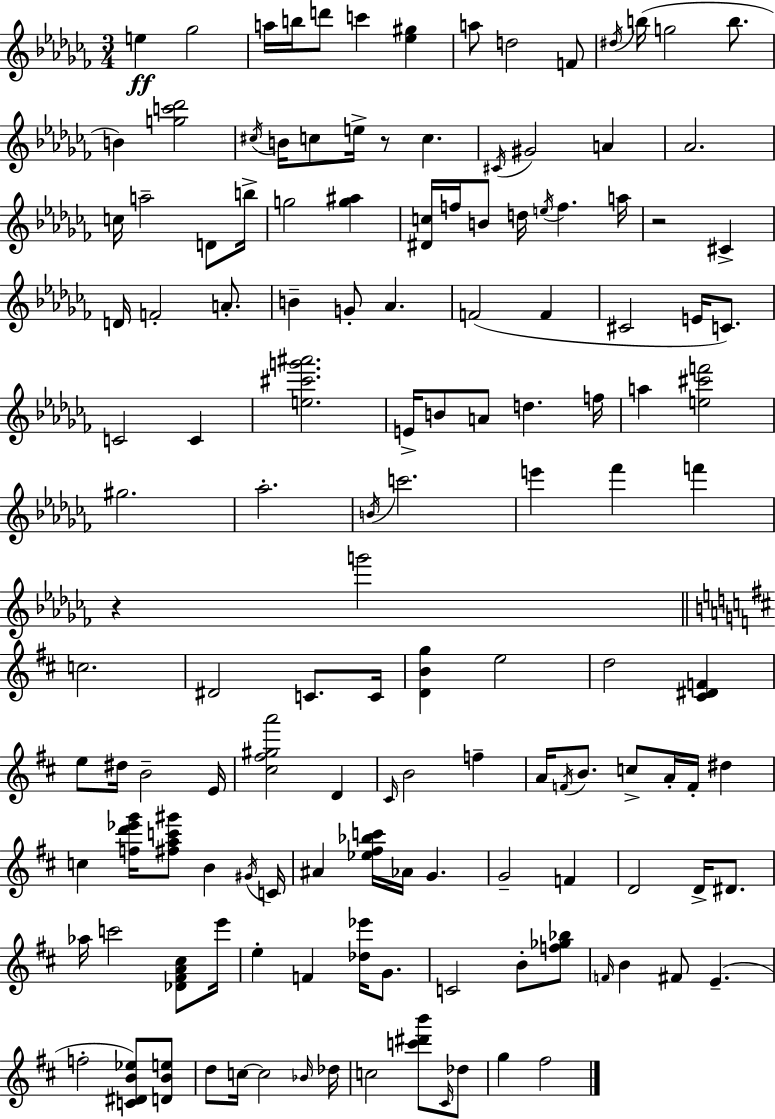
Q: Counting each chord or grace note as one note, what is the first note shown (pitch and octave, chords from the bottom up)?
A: E5